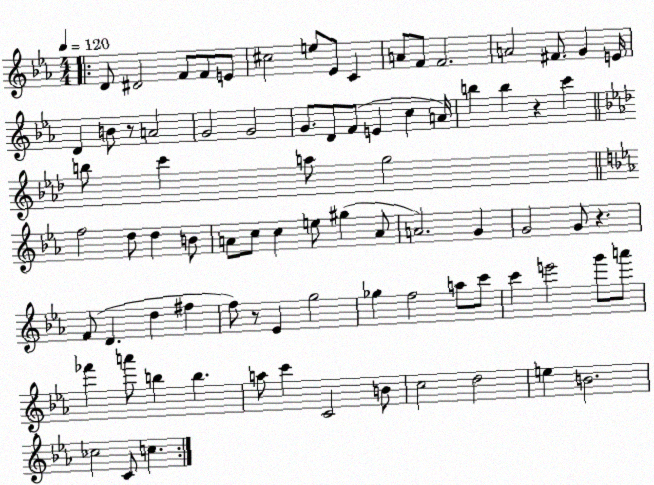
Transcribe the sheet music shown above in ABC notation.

X:1
T:
M:4/4
L:1/8
Q:1/4=120
K:Eb
|: D ^D4 F F =E | ^c4 =e _E =C2 | =A F F6 | =A4 ^F3/2 G2 =E/2 |
D2 =B z =A4 | G4 G4 | G3/2 D (F =E2 c2 =A/2) | =b2 =b2 z2 c'2 ||
K:Ab
=b c'2 =a g4 ||
K:Eb
f4 d d2 =B | =A c c2 =e (^g2 =A | =A6) G2 | G4 G z3 |
(F D3 d2 ^f2 | f) z E2 g4 | _g2 f4 =a c' | c'2 =e'4 g' =a' |
_f'2 =a' =b2 =b3 | =a c'2 C4 =B | c4 d4 | =e2 =B6 |
_c4 =C =c3 :|